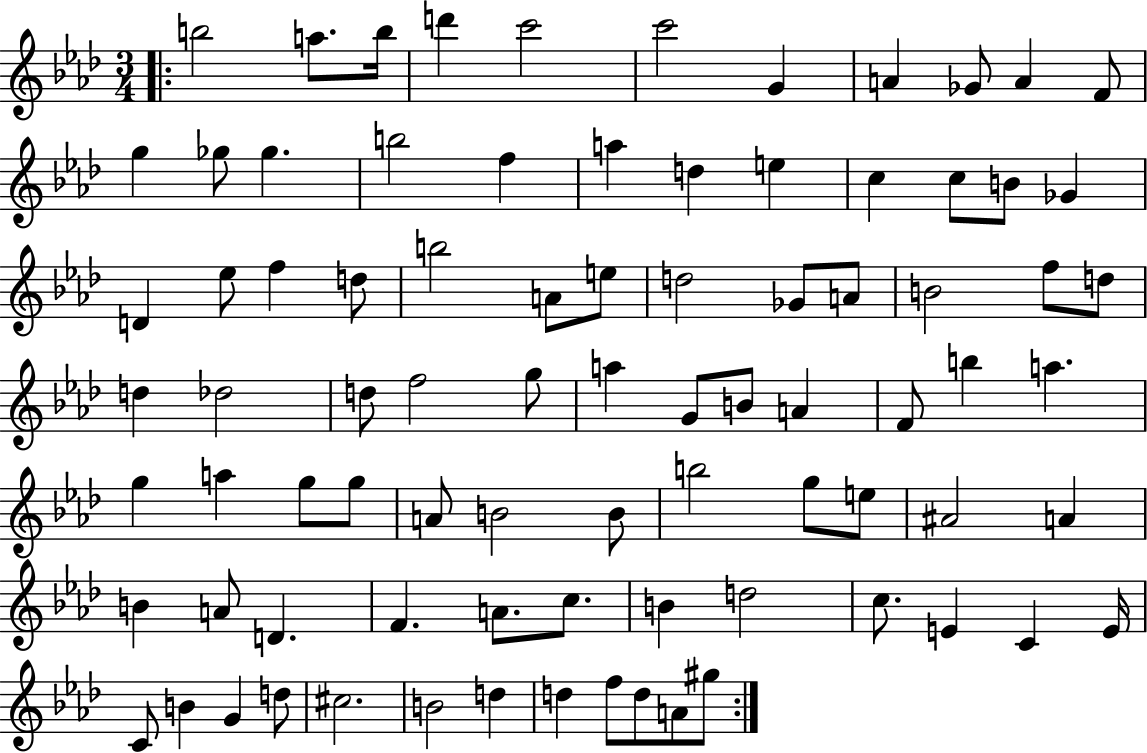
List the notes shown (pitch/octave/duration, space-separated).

B5/h A5/e. B5/s D6/q C6/h C6/h G4/q A4/q Gb4/e A4/q F4/e G5/q Gb5/e Gb5/q. B5/h F5/q A5/q D5/q E5/q C5/q C5/e B4/e Gb4/q D4/q Eb5/e F5/q D5/e B5/h A4/e E5/e D5/h Gb4/e A4/e B4/h F5/e D5/e D5/q Db5/h D5/e F5/h G5/e A5/q G4/e B4/e A4/q F4/e B5/q A5/q. G5/q A5/q G5/e G5/e A4/e B4/h B4/e B5/h G5/e E5/e A#4/h A4/q B4/q A4/e D4/q. F4/q. A4/e. C5/e. B4/q D5/h C5/e. E4/q C4/q E4/s C4/e B4/q G4/q D5/e C#5/h. B4/h D5/q D5/q F5/e D5/e A4/e G#5/e